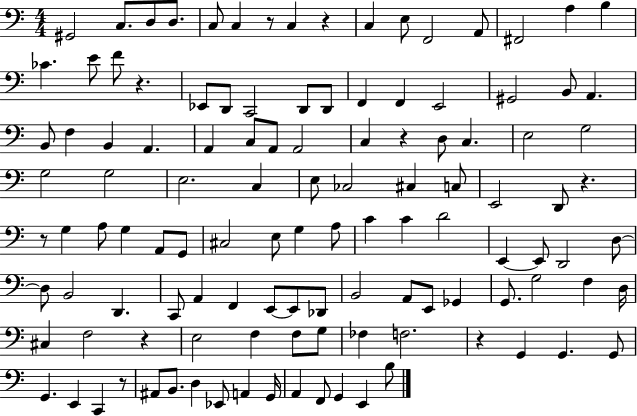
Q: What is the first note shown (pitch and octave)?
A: G#2